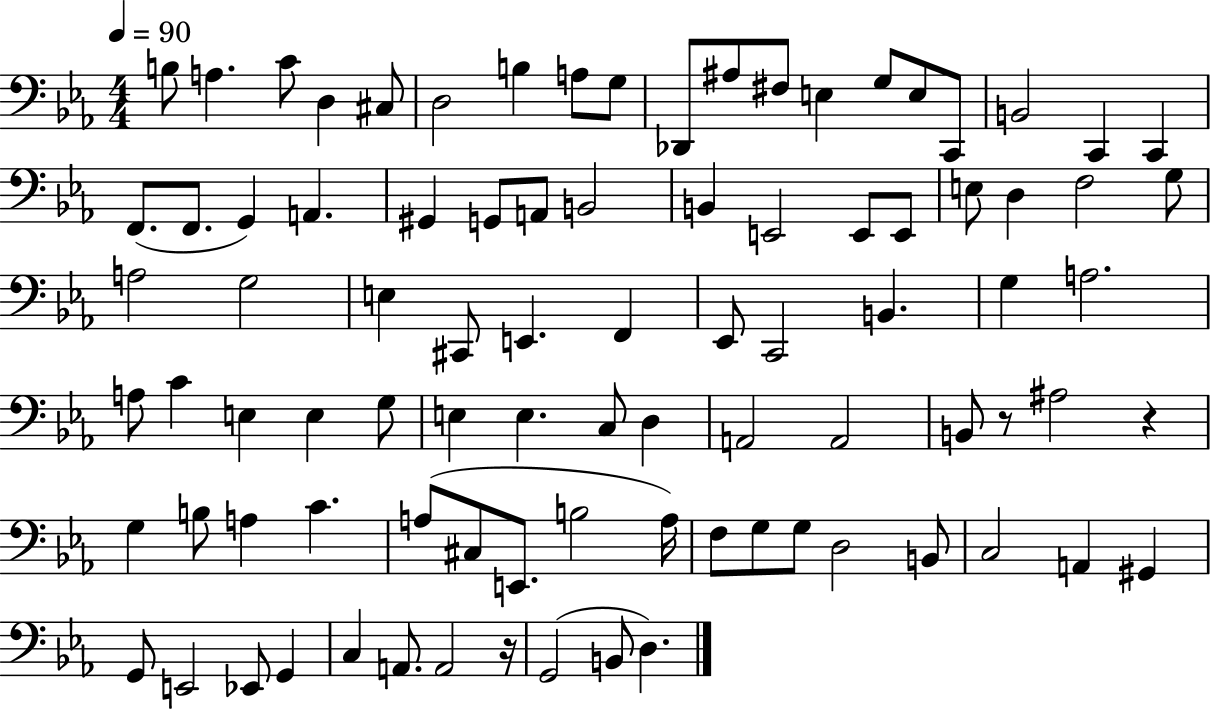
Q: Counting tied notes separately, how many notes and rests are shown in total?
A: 89